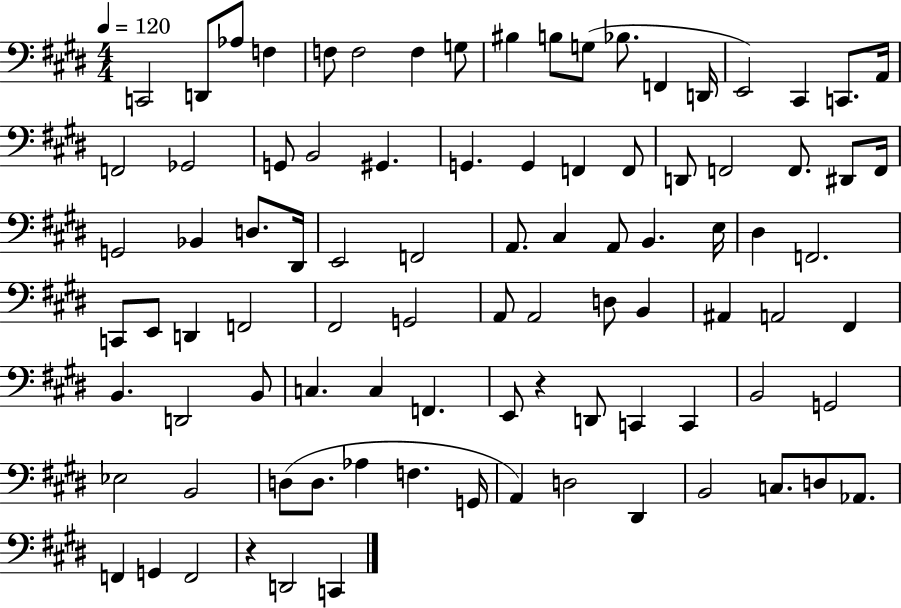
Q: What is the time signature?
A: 4/4